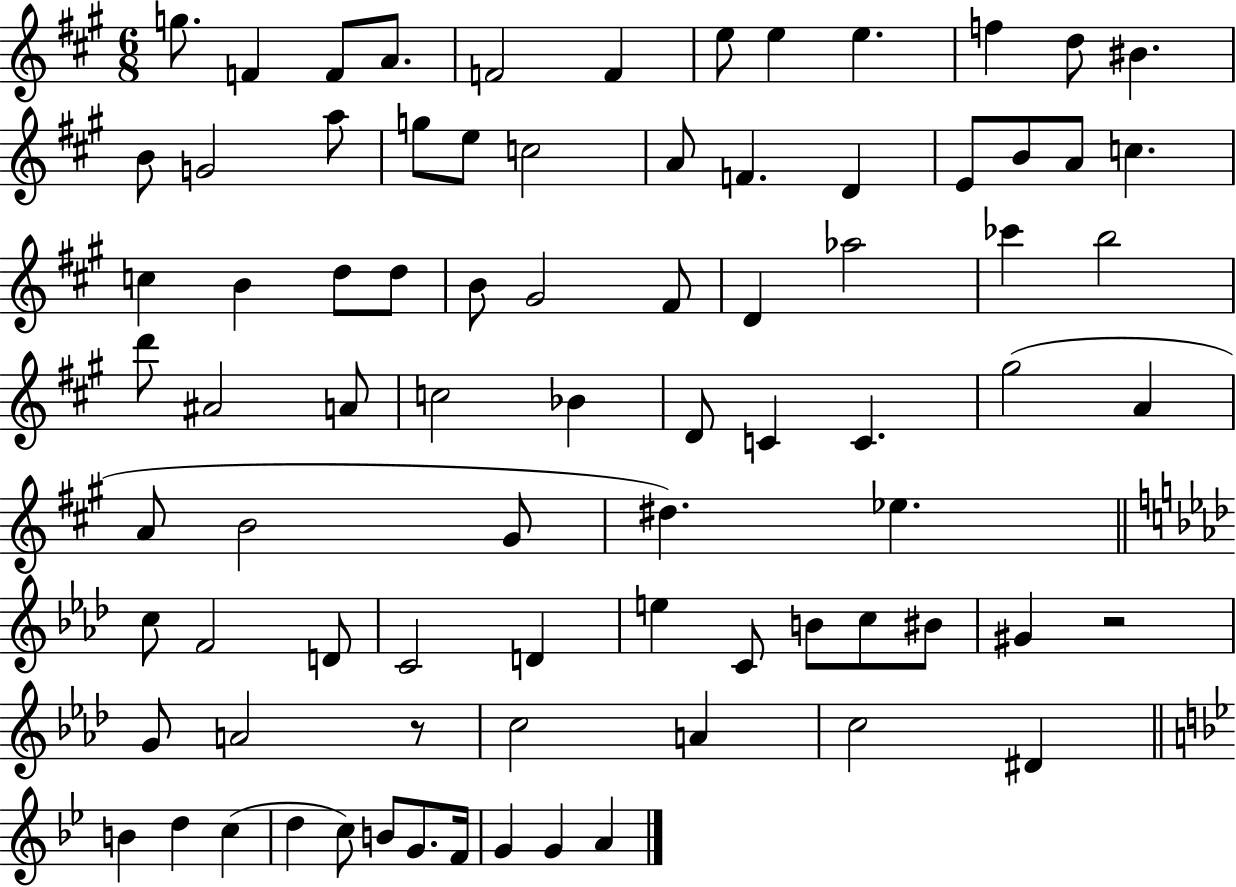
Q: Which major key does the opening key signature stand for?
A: A major